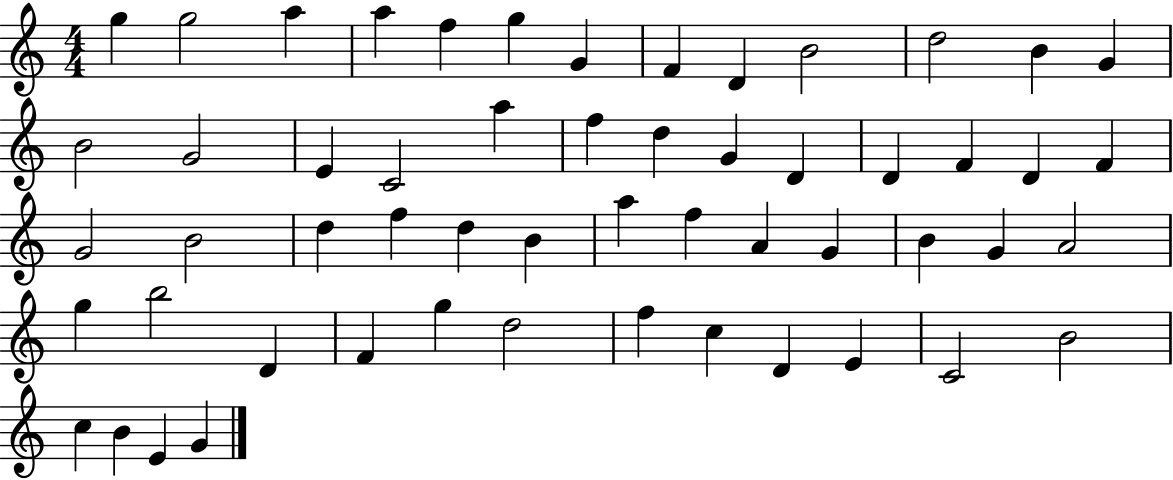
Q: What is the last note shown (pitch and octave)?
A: G4